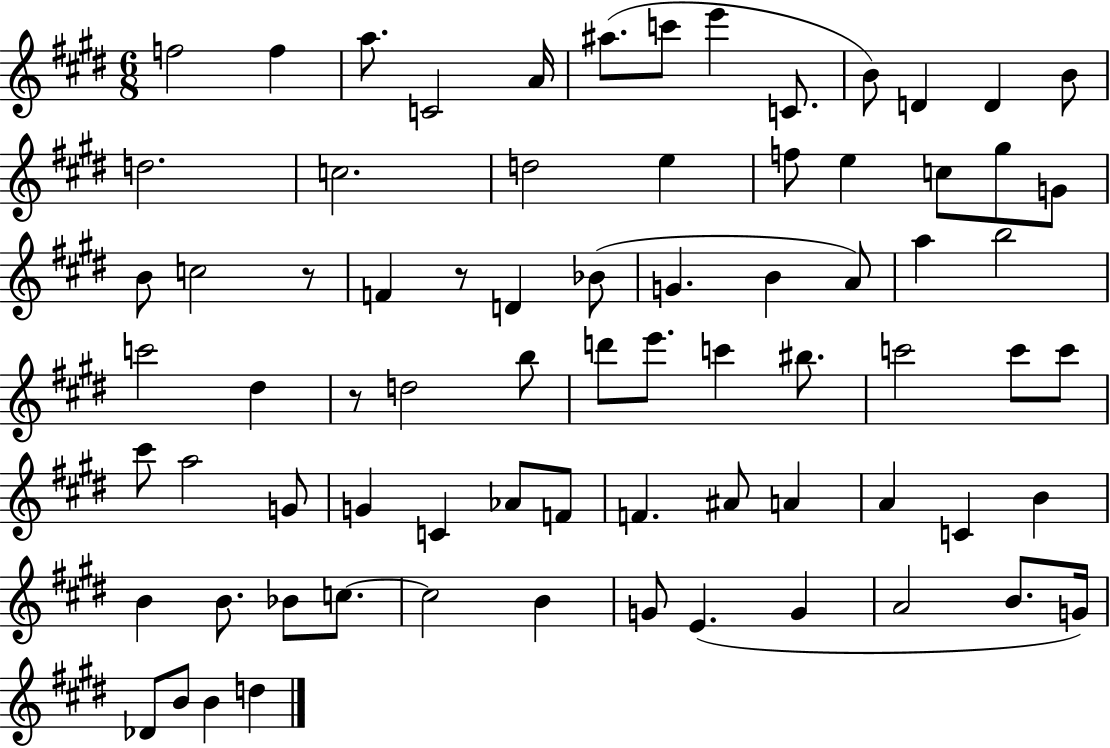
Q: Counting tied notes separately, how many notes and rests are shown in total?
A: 75